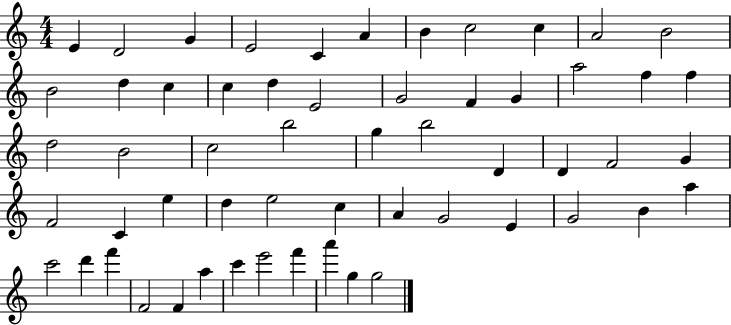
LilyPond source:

{
  \clef treble
  \numericTimeSignature
  \time 4/4
  \key c \major
  e'4 d'2 g'4 | e'2 c'4 a'4 | b'4 c''2 c''4 | a'2 b'2 | \break b'2 d''4 c''4 | c''4 d''4 e'2 | g'2 f'4 g'4 | a''2 f''4 f''4 | \break d''2 b'2 | c''2 b''2 | g''4 b''2 d'4 | d'4 f'2 g'4 | \break f'2 c'4 e''4 | d''4 e''2 c''4 | a'4 g'2 e'4 | g'2 b'4 a''4 | \break c'''2 d'''4 f'''4 | f'2 f'4 a''4 | c'''4 e'''2 f'''4 | a'''4 g''4 g''2 | \break \bar "|."
}